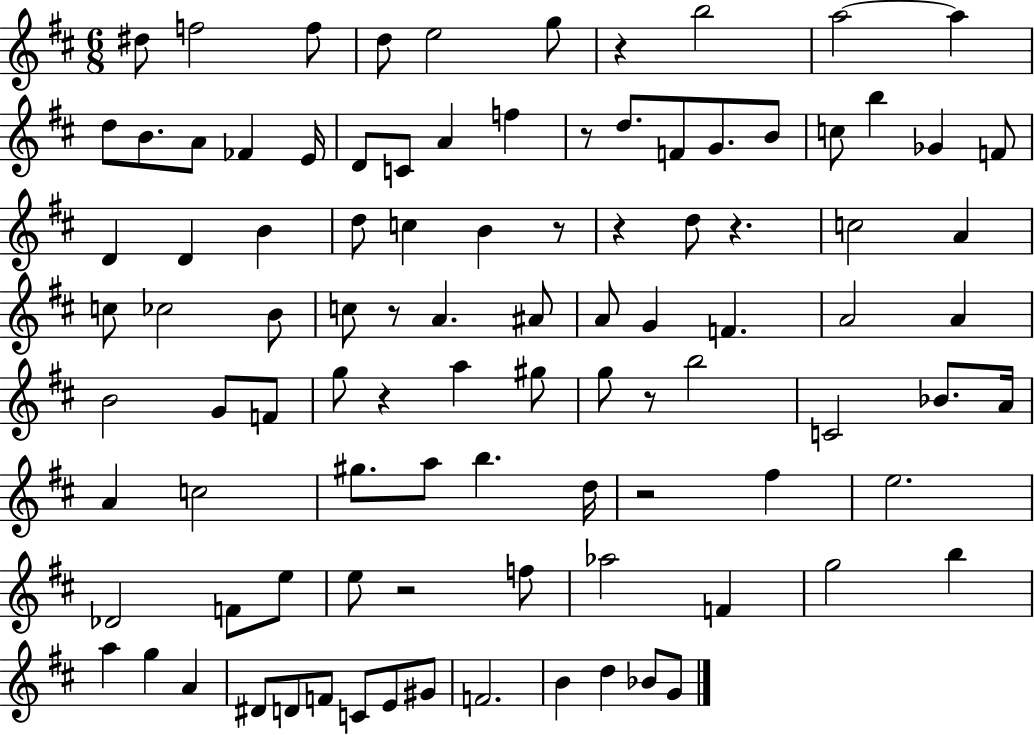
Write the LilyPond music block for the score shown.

{
  \clef treble
  \numericTimeSignature
  \time 6/8
  \key d \major
  dis''8 f''2 f''8 | d''8 e''2 g''8 | r4 b''2 | a''2~ a''4 | \break d''8 b'8. a'8 fes'4 e'16 | d'8 c'8 a'4 f''4 | r8 d''8. f'8 g'8. b'8 | c''8 b''4 ges'4 f'8 | \break d'4 d'4 b'4 | d''8 c''4 b'4 r8 | r4 d''8 r4. | c''2 a'4 | \break c''8 ces''2 b'8 | c''8 r8 a'4. ais'8 | a'8 g'4 f'4. | a'2 a'4 | \break b'2 g'8 f'8 | g''8 r4 a''4 gis''8 | g''8 r8 b''2 | c'2 bes'8. a'16 | \break a'4 c''2 | gis''8. a''8 b''4. d''16 | r2 fis''4 | e''2. | \break des'2 f'8 e''8 | e''8 r2 f''8 | aes''2 f'4 | g''2 b''4 | \break a''4 g''4 a'4 | dis'8 d'8 f'8 c'8 e'8 gis'8 | f'2. | b'4 d''4 bes'8 g'8 | \break \bar "|."
}